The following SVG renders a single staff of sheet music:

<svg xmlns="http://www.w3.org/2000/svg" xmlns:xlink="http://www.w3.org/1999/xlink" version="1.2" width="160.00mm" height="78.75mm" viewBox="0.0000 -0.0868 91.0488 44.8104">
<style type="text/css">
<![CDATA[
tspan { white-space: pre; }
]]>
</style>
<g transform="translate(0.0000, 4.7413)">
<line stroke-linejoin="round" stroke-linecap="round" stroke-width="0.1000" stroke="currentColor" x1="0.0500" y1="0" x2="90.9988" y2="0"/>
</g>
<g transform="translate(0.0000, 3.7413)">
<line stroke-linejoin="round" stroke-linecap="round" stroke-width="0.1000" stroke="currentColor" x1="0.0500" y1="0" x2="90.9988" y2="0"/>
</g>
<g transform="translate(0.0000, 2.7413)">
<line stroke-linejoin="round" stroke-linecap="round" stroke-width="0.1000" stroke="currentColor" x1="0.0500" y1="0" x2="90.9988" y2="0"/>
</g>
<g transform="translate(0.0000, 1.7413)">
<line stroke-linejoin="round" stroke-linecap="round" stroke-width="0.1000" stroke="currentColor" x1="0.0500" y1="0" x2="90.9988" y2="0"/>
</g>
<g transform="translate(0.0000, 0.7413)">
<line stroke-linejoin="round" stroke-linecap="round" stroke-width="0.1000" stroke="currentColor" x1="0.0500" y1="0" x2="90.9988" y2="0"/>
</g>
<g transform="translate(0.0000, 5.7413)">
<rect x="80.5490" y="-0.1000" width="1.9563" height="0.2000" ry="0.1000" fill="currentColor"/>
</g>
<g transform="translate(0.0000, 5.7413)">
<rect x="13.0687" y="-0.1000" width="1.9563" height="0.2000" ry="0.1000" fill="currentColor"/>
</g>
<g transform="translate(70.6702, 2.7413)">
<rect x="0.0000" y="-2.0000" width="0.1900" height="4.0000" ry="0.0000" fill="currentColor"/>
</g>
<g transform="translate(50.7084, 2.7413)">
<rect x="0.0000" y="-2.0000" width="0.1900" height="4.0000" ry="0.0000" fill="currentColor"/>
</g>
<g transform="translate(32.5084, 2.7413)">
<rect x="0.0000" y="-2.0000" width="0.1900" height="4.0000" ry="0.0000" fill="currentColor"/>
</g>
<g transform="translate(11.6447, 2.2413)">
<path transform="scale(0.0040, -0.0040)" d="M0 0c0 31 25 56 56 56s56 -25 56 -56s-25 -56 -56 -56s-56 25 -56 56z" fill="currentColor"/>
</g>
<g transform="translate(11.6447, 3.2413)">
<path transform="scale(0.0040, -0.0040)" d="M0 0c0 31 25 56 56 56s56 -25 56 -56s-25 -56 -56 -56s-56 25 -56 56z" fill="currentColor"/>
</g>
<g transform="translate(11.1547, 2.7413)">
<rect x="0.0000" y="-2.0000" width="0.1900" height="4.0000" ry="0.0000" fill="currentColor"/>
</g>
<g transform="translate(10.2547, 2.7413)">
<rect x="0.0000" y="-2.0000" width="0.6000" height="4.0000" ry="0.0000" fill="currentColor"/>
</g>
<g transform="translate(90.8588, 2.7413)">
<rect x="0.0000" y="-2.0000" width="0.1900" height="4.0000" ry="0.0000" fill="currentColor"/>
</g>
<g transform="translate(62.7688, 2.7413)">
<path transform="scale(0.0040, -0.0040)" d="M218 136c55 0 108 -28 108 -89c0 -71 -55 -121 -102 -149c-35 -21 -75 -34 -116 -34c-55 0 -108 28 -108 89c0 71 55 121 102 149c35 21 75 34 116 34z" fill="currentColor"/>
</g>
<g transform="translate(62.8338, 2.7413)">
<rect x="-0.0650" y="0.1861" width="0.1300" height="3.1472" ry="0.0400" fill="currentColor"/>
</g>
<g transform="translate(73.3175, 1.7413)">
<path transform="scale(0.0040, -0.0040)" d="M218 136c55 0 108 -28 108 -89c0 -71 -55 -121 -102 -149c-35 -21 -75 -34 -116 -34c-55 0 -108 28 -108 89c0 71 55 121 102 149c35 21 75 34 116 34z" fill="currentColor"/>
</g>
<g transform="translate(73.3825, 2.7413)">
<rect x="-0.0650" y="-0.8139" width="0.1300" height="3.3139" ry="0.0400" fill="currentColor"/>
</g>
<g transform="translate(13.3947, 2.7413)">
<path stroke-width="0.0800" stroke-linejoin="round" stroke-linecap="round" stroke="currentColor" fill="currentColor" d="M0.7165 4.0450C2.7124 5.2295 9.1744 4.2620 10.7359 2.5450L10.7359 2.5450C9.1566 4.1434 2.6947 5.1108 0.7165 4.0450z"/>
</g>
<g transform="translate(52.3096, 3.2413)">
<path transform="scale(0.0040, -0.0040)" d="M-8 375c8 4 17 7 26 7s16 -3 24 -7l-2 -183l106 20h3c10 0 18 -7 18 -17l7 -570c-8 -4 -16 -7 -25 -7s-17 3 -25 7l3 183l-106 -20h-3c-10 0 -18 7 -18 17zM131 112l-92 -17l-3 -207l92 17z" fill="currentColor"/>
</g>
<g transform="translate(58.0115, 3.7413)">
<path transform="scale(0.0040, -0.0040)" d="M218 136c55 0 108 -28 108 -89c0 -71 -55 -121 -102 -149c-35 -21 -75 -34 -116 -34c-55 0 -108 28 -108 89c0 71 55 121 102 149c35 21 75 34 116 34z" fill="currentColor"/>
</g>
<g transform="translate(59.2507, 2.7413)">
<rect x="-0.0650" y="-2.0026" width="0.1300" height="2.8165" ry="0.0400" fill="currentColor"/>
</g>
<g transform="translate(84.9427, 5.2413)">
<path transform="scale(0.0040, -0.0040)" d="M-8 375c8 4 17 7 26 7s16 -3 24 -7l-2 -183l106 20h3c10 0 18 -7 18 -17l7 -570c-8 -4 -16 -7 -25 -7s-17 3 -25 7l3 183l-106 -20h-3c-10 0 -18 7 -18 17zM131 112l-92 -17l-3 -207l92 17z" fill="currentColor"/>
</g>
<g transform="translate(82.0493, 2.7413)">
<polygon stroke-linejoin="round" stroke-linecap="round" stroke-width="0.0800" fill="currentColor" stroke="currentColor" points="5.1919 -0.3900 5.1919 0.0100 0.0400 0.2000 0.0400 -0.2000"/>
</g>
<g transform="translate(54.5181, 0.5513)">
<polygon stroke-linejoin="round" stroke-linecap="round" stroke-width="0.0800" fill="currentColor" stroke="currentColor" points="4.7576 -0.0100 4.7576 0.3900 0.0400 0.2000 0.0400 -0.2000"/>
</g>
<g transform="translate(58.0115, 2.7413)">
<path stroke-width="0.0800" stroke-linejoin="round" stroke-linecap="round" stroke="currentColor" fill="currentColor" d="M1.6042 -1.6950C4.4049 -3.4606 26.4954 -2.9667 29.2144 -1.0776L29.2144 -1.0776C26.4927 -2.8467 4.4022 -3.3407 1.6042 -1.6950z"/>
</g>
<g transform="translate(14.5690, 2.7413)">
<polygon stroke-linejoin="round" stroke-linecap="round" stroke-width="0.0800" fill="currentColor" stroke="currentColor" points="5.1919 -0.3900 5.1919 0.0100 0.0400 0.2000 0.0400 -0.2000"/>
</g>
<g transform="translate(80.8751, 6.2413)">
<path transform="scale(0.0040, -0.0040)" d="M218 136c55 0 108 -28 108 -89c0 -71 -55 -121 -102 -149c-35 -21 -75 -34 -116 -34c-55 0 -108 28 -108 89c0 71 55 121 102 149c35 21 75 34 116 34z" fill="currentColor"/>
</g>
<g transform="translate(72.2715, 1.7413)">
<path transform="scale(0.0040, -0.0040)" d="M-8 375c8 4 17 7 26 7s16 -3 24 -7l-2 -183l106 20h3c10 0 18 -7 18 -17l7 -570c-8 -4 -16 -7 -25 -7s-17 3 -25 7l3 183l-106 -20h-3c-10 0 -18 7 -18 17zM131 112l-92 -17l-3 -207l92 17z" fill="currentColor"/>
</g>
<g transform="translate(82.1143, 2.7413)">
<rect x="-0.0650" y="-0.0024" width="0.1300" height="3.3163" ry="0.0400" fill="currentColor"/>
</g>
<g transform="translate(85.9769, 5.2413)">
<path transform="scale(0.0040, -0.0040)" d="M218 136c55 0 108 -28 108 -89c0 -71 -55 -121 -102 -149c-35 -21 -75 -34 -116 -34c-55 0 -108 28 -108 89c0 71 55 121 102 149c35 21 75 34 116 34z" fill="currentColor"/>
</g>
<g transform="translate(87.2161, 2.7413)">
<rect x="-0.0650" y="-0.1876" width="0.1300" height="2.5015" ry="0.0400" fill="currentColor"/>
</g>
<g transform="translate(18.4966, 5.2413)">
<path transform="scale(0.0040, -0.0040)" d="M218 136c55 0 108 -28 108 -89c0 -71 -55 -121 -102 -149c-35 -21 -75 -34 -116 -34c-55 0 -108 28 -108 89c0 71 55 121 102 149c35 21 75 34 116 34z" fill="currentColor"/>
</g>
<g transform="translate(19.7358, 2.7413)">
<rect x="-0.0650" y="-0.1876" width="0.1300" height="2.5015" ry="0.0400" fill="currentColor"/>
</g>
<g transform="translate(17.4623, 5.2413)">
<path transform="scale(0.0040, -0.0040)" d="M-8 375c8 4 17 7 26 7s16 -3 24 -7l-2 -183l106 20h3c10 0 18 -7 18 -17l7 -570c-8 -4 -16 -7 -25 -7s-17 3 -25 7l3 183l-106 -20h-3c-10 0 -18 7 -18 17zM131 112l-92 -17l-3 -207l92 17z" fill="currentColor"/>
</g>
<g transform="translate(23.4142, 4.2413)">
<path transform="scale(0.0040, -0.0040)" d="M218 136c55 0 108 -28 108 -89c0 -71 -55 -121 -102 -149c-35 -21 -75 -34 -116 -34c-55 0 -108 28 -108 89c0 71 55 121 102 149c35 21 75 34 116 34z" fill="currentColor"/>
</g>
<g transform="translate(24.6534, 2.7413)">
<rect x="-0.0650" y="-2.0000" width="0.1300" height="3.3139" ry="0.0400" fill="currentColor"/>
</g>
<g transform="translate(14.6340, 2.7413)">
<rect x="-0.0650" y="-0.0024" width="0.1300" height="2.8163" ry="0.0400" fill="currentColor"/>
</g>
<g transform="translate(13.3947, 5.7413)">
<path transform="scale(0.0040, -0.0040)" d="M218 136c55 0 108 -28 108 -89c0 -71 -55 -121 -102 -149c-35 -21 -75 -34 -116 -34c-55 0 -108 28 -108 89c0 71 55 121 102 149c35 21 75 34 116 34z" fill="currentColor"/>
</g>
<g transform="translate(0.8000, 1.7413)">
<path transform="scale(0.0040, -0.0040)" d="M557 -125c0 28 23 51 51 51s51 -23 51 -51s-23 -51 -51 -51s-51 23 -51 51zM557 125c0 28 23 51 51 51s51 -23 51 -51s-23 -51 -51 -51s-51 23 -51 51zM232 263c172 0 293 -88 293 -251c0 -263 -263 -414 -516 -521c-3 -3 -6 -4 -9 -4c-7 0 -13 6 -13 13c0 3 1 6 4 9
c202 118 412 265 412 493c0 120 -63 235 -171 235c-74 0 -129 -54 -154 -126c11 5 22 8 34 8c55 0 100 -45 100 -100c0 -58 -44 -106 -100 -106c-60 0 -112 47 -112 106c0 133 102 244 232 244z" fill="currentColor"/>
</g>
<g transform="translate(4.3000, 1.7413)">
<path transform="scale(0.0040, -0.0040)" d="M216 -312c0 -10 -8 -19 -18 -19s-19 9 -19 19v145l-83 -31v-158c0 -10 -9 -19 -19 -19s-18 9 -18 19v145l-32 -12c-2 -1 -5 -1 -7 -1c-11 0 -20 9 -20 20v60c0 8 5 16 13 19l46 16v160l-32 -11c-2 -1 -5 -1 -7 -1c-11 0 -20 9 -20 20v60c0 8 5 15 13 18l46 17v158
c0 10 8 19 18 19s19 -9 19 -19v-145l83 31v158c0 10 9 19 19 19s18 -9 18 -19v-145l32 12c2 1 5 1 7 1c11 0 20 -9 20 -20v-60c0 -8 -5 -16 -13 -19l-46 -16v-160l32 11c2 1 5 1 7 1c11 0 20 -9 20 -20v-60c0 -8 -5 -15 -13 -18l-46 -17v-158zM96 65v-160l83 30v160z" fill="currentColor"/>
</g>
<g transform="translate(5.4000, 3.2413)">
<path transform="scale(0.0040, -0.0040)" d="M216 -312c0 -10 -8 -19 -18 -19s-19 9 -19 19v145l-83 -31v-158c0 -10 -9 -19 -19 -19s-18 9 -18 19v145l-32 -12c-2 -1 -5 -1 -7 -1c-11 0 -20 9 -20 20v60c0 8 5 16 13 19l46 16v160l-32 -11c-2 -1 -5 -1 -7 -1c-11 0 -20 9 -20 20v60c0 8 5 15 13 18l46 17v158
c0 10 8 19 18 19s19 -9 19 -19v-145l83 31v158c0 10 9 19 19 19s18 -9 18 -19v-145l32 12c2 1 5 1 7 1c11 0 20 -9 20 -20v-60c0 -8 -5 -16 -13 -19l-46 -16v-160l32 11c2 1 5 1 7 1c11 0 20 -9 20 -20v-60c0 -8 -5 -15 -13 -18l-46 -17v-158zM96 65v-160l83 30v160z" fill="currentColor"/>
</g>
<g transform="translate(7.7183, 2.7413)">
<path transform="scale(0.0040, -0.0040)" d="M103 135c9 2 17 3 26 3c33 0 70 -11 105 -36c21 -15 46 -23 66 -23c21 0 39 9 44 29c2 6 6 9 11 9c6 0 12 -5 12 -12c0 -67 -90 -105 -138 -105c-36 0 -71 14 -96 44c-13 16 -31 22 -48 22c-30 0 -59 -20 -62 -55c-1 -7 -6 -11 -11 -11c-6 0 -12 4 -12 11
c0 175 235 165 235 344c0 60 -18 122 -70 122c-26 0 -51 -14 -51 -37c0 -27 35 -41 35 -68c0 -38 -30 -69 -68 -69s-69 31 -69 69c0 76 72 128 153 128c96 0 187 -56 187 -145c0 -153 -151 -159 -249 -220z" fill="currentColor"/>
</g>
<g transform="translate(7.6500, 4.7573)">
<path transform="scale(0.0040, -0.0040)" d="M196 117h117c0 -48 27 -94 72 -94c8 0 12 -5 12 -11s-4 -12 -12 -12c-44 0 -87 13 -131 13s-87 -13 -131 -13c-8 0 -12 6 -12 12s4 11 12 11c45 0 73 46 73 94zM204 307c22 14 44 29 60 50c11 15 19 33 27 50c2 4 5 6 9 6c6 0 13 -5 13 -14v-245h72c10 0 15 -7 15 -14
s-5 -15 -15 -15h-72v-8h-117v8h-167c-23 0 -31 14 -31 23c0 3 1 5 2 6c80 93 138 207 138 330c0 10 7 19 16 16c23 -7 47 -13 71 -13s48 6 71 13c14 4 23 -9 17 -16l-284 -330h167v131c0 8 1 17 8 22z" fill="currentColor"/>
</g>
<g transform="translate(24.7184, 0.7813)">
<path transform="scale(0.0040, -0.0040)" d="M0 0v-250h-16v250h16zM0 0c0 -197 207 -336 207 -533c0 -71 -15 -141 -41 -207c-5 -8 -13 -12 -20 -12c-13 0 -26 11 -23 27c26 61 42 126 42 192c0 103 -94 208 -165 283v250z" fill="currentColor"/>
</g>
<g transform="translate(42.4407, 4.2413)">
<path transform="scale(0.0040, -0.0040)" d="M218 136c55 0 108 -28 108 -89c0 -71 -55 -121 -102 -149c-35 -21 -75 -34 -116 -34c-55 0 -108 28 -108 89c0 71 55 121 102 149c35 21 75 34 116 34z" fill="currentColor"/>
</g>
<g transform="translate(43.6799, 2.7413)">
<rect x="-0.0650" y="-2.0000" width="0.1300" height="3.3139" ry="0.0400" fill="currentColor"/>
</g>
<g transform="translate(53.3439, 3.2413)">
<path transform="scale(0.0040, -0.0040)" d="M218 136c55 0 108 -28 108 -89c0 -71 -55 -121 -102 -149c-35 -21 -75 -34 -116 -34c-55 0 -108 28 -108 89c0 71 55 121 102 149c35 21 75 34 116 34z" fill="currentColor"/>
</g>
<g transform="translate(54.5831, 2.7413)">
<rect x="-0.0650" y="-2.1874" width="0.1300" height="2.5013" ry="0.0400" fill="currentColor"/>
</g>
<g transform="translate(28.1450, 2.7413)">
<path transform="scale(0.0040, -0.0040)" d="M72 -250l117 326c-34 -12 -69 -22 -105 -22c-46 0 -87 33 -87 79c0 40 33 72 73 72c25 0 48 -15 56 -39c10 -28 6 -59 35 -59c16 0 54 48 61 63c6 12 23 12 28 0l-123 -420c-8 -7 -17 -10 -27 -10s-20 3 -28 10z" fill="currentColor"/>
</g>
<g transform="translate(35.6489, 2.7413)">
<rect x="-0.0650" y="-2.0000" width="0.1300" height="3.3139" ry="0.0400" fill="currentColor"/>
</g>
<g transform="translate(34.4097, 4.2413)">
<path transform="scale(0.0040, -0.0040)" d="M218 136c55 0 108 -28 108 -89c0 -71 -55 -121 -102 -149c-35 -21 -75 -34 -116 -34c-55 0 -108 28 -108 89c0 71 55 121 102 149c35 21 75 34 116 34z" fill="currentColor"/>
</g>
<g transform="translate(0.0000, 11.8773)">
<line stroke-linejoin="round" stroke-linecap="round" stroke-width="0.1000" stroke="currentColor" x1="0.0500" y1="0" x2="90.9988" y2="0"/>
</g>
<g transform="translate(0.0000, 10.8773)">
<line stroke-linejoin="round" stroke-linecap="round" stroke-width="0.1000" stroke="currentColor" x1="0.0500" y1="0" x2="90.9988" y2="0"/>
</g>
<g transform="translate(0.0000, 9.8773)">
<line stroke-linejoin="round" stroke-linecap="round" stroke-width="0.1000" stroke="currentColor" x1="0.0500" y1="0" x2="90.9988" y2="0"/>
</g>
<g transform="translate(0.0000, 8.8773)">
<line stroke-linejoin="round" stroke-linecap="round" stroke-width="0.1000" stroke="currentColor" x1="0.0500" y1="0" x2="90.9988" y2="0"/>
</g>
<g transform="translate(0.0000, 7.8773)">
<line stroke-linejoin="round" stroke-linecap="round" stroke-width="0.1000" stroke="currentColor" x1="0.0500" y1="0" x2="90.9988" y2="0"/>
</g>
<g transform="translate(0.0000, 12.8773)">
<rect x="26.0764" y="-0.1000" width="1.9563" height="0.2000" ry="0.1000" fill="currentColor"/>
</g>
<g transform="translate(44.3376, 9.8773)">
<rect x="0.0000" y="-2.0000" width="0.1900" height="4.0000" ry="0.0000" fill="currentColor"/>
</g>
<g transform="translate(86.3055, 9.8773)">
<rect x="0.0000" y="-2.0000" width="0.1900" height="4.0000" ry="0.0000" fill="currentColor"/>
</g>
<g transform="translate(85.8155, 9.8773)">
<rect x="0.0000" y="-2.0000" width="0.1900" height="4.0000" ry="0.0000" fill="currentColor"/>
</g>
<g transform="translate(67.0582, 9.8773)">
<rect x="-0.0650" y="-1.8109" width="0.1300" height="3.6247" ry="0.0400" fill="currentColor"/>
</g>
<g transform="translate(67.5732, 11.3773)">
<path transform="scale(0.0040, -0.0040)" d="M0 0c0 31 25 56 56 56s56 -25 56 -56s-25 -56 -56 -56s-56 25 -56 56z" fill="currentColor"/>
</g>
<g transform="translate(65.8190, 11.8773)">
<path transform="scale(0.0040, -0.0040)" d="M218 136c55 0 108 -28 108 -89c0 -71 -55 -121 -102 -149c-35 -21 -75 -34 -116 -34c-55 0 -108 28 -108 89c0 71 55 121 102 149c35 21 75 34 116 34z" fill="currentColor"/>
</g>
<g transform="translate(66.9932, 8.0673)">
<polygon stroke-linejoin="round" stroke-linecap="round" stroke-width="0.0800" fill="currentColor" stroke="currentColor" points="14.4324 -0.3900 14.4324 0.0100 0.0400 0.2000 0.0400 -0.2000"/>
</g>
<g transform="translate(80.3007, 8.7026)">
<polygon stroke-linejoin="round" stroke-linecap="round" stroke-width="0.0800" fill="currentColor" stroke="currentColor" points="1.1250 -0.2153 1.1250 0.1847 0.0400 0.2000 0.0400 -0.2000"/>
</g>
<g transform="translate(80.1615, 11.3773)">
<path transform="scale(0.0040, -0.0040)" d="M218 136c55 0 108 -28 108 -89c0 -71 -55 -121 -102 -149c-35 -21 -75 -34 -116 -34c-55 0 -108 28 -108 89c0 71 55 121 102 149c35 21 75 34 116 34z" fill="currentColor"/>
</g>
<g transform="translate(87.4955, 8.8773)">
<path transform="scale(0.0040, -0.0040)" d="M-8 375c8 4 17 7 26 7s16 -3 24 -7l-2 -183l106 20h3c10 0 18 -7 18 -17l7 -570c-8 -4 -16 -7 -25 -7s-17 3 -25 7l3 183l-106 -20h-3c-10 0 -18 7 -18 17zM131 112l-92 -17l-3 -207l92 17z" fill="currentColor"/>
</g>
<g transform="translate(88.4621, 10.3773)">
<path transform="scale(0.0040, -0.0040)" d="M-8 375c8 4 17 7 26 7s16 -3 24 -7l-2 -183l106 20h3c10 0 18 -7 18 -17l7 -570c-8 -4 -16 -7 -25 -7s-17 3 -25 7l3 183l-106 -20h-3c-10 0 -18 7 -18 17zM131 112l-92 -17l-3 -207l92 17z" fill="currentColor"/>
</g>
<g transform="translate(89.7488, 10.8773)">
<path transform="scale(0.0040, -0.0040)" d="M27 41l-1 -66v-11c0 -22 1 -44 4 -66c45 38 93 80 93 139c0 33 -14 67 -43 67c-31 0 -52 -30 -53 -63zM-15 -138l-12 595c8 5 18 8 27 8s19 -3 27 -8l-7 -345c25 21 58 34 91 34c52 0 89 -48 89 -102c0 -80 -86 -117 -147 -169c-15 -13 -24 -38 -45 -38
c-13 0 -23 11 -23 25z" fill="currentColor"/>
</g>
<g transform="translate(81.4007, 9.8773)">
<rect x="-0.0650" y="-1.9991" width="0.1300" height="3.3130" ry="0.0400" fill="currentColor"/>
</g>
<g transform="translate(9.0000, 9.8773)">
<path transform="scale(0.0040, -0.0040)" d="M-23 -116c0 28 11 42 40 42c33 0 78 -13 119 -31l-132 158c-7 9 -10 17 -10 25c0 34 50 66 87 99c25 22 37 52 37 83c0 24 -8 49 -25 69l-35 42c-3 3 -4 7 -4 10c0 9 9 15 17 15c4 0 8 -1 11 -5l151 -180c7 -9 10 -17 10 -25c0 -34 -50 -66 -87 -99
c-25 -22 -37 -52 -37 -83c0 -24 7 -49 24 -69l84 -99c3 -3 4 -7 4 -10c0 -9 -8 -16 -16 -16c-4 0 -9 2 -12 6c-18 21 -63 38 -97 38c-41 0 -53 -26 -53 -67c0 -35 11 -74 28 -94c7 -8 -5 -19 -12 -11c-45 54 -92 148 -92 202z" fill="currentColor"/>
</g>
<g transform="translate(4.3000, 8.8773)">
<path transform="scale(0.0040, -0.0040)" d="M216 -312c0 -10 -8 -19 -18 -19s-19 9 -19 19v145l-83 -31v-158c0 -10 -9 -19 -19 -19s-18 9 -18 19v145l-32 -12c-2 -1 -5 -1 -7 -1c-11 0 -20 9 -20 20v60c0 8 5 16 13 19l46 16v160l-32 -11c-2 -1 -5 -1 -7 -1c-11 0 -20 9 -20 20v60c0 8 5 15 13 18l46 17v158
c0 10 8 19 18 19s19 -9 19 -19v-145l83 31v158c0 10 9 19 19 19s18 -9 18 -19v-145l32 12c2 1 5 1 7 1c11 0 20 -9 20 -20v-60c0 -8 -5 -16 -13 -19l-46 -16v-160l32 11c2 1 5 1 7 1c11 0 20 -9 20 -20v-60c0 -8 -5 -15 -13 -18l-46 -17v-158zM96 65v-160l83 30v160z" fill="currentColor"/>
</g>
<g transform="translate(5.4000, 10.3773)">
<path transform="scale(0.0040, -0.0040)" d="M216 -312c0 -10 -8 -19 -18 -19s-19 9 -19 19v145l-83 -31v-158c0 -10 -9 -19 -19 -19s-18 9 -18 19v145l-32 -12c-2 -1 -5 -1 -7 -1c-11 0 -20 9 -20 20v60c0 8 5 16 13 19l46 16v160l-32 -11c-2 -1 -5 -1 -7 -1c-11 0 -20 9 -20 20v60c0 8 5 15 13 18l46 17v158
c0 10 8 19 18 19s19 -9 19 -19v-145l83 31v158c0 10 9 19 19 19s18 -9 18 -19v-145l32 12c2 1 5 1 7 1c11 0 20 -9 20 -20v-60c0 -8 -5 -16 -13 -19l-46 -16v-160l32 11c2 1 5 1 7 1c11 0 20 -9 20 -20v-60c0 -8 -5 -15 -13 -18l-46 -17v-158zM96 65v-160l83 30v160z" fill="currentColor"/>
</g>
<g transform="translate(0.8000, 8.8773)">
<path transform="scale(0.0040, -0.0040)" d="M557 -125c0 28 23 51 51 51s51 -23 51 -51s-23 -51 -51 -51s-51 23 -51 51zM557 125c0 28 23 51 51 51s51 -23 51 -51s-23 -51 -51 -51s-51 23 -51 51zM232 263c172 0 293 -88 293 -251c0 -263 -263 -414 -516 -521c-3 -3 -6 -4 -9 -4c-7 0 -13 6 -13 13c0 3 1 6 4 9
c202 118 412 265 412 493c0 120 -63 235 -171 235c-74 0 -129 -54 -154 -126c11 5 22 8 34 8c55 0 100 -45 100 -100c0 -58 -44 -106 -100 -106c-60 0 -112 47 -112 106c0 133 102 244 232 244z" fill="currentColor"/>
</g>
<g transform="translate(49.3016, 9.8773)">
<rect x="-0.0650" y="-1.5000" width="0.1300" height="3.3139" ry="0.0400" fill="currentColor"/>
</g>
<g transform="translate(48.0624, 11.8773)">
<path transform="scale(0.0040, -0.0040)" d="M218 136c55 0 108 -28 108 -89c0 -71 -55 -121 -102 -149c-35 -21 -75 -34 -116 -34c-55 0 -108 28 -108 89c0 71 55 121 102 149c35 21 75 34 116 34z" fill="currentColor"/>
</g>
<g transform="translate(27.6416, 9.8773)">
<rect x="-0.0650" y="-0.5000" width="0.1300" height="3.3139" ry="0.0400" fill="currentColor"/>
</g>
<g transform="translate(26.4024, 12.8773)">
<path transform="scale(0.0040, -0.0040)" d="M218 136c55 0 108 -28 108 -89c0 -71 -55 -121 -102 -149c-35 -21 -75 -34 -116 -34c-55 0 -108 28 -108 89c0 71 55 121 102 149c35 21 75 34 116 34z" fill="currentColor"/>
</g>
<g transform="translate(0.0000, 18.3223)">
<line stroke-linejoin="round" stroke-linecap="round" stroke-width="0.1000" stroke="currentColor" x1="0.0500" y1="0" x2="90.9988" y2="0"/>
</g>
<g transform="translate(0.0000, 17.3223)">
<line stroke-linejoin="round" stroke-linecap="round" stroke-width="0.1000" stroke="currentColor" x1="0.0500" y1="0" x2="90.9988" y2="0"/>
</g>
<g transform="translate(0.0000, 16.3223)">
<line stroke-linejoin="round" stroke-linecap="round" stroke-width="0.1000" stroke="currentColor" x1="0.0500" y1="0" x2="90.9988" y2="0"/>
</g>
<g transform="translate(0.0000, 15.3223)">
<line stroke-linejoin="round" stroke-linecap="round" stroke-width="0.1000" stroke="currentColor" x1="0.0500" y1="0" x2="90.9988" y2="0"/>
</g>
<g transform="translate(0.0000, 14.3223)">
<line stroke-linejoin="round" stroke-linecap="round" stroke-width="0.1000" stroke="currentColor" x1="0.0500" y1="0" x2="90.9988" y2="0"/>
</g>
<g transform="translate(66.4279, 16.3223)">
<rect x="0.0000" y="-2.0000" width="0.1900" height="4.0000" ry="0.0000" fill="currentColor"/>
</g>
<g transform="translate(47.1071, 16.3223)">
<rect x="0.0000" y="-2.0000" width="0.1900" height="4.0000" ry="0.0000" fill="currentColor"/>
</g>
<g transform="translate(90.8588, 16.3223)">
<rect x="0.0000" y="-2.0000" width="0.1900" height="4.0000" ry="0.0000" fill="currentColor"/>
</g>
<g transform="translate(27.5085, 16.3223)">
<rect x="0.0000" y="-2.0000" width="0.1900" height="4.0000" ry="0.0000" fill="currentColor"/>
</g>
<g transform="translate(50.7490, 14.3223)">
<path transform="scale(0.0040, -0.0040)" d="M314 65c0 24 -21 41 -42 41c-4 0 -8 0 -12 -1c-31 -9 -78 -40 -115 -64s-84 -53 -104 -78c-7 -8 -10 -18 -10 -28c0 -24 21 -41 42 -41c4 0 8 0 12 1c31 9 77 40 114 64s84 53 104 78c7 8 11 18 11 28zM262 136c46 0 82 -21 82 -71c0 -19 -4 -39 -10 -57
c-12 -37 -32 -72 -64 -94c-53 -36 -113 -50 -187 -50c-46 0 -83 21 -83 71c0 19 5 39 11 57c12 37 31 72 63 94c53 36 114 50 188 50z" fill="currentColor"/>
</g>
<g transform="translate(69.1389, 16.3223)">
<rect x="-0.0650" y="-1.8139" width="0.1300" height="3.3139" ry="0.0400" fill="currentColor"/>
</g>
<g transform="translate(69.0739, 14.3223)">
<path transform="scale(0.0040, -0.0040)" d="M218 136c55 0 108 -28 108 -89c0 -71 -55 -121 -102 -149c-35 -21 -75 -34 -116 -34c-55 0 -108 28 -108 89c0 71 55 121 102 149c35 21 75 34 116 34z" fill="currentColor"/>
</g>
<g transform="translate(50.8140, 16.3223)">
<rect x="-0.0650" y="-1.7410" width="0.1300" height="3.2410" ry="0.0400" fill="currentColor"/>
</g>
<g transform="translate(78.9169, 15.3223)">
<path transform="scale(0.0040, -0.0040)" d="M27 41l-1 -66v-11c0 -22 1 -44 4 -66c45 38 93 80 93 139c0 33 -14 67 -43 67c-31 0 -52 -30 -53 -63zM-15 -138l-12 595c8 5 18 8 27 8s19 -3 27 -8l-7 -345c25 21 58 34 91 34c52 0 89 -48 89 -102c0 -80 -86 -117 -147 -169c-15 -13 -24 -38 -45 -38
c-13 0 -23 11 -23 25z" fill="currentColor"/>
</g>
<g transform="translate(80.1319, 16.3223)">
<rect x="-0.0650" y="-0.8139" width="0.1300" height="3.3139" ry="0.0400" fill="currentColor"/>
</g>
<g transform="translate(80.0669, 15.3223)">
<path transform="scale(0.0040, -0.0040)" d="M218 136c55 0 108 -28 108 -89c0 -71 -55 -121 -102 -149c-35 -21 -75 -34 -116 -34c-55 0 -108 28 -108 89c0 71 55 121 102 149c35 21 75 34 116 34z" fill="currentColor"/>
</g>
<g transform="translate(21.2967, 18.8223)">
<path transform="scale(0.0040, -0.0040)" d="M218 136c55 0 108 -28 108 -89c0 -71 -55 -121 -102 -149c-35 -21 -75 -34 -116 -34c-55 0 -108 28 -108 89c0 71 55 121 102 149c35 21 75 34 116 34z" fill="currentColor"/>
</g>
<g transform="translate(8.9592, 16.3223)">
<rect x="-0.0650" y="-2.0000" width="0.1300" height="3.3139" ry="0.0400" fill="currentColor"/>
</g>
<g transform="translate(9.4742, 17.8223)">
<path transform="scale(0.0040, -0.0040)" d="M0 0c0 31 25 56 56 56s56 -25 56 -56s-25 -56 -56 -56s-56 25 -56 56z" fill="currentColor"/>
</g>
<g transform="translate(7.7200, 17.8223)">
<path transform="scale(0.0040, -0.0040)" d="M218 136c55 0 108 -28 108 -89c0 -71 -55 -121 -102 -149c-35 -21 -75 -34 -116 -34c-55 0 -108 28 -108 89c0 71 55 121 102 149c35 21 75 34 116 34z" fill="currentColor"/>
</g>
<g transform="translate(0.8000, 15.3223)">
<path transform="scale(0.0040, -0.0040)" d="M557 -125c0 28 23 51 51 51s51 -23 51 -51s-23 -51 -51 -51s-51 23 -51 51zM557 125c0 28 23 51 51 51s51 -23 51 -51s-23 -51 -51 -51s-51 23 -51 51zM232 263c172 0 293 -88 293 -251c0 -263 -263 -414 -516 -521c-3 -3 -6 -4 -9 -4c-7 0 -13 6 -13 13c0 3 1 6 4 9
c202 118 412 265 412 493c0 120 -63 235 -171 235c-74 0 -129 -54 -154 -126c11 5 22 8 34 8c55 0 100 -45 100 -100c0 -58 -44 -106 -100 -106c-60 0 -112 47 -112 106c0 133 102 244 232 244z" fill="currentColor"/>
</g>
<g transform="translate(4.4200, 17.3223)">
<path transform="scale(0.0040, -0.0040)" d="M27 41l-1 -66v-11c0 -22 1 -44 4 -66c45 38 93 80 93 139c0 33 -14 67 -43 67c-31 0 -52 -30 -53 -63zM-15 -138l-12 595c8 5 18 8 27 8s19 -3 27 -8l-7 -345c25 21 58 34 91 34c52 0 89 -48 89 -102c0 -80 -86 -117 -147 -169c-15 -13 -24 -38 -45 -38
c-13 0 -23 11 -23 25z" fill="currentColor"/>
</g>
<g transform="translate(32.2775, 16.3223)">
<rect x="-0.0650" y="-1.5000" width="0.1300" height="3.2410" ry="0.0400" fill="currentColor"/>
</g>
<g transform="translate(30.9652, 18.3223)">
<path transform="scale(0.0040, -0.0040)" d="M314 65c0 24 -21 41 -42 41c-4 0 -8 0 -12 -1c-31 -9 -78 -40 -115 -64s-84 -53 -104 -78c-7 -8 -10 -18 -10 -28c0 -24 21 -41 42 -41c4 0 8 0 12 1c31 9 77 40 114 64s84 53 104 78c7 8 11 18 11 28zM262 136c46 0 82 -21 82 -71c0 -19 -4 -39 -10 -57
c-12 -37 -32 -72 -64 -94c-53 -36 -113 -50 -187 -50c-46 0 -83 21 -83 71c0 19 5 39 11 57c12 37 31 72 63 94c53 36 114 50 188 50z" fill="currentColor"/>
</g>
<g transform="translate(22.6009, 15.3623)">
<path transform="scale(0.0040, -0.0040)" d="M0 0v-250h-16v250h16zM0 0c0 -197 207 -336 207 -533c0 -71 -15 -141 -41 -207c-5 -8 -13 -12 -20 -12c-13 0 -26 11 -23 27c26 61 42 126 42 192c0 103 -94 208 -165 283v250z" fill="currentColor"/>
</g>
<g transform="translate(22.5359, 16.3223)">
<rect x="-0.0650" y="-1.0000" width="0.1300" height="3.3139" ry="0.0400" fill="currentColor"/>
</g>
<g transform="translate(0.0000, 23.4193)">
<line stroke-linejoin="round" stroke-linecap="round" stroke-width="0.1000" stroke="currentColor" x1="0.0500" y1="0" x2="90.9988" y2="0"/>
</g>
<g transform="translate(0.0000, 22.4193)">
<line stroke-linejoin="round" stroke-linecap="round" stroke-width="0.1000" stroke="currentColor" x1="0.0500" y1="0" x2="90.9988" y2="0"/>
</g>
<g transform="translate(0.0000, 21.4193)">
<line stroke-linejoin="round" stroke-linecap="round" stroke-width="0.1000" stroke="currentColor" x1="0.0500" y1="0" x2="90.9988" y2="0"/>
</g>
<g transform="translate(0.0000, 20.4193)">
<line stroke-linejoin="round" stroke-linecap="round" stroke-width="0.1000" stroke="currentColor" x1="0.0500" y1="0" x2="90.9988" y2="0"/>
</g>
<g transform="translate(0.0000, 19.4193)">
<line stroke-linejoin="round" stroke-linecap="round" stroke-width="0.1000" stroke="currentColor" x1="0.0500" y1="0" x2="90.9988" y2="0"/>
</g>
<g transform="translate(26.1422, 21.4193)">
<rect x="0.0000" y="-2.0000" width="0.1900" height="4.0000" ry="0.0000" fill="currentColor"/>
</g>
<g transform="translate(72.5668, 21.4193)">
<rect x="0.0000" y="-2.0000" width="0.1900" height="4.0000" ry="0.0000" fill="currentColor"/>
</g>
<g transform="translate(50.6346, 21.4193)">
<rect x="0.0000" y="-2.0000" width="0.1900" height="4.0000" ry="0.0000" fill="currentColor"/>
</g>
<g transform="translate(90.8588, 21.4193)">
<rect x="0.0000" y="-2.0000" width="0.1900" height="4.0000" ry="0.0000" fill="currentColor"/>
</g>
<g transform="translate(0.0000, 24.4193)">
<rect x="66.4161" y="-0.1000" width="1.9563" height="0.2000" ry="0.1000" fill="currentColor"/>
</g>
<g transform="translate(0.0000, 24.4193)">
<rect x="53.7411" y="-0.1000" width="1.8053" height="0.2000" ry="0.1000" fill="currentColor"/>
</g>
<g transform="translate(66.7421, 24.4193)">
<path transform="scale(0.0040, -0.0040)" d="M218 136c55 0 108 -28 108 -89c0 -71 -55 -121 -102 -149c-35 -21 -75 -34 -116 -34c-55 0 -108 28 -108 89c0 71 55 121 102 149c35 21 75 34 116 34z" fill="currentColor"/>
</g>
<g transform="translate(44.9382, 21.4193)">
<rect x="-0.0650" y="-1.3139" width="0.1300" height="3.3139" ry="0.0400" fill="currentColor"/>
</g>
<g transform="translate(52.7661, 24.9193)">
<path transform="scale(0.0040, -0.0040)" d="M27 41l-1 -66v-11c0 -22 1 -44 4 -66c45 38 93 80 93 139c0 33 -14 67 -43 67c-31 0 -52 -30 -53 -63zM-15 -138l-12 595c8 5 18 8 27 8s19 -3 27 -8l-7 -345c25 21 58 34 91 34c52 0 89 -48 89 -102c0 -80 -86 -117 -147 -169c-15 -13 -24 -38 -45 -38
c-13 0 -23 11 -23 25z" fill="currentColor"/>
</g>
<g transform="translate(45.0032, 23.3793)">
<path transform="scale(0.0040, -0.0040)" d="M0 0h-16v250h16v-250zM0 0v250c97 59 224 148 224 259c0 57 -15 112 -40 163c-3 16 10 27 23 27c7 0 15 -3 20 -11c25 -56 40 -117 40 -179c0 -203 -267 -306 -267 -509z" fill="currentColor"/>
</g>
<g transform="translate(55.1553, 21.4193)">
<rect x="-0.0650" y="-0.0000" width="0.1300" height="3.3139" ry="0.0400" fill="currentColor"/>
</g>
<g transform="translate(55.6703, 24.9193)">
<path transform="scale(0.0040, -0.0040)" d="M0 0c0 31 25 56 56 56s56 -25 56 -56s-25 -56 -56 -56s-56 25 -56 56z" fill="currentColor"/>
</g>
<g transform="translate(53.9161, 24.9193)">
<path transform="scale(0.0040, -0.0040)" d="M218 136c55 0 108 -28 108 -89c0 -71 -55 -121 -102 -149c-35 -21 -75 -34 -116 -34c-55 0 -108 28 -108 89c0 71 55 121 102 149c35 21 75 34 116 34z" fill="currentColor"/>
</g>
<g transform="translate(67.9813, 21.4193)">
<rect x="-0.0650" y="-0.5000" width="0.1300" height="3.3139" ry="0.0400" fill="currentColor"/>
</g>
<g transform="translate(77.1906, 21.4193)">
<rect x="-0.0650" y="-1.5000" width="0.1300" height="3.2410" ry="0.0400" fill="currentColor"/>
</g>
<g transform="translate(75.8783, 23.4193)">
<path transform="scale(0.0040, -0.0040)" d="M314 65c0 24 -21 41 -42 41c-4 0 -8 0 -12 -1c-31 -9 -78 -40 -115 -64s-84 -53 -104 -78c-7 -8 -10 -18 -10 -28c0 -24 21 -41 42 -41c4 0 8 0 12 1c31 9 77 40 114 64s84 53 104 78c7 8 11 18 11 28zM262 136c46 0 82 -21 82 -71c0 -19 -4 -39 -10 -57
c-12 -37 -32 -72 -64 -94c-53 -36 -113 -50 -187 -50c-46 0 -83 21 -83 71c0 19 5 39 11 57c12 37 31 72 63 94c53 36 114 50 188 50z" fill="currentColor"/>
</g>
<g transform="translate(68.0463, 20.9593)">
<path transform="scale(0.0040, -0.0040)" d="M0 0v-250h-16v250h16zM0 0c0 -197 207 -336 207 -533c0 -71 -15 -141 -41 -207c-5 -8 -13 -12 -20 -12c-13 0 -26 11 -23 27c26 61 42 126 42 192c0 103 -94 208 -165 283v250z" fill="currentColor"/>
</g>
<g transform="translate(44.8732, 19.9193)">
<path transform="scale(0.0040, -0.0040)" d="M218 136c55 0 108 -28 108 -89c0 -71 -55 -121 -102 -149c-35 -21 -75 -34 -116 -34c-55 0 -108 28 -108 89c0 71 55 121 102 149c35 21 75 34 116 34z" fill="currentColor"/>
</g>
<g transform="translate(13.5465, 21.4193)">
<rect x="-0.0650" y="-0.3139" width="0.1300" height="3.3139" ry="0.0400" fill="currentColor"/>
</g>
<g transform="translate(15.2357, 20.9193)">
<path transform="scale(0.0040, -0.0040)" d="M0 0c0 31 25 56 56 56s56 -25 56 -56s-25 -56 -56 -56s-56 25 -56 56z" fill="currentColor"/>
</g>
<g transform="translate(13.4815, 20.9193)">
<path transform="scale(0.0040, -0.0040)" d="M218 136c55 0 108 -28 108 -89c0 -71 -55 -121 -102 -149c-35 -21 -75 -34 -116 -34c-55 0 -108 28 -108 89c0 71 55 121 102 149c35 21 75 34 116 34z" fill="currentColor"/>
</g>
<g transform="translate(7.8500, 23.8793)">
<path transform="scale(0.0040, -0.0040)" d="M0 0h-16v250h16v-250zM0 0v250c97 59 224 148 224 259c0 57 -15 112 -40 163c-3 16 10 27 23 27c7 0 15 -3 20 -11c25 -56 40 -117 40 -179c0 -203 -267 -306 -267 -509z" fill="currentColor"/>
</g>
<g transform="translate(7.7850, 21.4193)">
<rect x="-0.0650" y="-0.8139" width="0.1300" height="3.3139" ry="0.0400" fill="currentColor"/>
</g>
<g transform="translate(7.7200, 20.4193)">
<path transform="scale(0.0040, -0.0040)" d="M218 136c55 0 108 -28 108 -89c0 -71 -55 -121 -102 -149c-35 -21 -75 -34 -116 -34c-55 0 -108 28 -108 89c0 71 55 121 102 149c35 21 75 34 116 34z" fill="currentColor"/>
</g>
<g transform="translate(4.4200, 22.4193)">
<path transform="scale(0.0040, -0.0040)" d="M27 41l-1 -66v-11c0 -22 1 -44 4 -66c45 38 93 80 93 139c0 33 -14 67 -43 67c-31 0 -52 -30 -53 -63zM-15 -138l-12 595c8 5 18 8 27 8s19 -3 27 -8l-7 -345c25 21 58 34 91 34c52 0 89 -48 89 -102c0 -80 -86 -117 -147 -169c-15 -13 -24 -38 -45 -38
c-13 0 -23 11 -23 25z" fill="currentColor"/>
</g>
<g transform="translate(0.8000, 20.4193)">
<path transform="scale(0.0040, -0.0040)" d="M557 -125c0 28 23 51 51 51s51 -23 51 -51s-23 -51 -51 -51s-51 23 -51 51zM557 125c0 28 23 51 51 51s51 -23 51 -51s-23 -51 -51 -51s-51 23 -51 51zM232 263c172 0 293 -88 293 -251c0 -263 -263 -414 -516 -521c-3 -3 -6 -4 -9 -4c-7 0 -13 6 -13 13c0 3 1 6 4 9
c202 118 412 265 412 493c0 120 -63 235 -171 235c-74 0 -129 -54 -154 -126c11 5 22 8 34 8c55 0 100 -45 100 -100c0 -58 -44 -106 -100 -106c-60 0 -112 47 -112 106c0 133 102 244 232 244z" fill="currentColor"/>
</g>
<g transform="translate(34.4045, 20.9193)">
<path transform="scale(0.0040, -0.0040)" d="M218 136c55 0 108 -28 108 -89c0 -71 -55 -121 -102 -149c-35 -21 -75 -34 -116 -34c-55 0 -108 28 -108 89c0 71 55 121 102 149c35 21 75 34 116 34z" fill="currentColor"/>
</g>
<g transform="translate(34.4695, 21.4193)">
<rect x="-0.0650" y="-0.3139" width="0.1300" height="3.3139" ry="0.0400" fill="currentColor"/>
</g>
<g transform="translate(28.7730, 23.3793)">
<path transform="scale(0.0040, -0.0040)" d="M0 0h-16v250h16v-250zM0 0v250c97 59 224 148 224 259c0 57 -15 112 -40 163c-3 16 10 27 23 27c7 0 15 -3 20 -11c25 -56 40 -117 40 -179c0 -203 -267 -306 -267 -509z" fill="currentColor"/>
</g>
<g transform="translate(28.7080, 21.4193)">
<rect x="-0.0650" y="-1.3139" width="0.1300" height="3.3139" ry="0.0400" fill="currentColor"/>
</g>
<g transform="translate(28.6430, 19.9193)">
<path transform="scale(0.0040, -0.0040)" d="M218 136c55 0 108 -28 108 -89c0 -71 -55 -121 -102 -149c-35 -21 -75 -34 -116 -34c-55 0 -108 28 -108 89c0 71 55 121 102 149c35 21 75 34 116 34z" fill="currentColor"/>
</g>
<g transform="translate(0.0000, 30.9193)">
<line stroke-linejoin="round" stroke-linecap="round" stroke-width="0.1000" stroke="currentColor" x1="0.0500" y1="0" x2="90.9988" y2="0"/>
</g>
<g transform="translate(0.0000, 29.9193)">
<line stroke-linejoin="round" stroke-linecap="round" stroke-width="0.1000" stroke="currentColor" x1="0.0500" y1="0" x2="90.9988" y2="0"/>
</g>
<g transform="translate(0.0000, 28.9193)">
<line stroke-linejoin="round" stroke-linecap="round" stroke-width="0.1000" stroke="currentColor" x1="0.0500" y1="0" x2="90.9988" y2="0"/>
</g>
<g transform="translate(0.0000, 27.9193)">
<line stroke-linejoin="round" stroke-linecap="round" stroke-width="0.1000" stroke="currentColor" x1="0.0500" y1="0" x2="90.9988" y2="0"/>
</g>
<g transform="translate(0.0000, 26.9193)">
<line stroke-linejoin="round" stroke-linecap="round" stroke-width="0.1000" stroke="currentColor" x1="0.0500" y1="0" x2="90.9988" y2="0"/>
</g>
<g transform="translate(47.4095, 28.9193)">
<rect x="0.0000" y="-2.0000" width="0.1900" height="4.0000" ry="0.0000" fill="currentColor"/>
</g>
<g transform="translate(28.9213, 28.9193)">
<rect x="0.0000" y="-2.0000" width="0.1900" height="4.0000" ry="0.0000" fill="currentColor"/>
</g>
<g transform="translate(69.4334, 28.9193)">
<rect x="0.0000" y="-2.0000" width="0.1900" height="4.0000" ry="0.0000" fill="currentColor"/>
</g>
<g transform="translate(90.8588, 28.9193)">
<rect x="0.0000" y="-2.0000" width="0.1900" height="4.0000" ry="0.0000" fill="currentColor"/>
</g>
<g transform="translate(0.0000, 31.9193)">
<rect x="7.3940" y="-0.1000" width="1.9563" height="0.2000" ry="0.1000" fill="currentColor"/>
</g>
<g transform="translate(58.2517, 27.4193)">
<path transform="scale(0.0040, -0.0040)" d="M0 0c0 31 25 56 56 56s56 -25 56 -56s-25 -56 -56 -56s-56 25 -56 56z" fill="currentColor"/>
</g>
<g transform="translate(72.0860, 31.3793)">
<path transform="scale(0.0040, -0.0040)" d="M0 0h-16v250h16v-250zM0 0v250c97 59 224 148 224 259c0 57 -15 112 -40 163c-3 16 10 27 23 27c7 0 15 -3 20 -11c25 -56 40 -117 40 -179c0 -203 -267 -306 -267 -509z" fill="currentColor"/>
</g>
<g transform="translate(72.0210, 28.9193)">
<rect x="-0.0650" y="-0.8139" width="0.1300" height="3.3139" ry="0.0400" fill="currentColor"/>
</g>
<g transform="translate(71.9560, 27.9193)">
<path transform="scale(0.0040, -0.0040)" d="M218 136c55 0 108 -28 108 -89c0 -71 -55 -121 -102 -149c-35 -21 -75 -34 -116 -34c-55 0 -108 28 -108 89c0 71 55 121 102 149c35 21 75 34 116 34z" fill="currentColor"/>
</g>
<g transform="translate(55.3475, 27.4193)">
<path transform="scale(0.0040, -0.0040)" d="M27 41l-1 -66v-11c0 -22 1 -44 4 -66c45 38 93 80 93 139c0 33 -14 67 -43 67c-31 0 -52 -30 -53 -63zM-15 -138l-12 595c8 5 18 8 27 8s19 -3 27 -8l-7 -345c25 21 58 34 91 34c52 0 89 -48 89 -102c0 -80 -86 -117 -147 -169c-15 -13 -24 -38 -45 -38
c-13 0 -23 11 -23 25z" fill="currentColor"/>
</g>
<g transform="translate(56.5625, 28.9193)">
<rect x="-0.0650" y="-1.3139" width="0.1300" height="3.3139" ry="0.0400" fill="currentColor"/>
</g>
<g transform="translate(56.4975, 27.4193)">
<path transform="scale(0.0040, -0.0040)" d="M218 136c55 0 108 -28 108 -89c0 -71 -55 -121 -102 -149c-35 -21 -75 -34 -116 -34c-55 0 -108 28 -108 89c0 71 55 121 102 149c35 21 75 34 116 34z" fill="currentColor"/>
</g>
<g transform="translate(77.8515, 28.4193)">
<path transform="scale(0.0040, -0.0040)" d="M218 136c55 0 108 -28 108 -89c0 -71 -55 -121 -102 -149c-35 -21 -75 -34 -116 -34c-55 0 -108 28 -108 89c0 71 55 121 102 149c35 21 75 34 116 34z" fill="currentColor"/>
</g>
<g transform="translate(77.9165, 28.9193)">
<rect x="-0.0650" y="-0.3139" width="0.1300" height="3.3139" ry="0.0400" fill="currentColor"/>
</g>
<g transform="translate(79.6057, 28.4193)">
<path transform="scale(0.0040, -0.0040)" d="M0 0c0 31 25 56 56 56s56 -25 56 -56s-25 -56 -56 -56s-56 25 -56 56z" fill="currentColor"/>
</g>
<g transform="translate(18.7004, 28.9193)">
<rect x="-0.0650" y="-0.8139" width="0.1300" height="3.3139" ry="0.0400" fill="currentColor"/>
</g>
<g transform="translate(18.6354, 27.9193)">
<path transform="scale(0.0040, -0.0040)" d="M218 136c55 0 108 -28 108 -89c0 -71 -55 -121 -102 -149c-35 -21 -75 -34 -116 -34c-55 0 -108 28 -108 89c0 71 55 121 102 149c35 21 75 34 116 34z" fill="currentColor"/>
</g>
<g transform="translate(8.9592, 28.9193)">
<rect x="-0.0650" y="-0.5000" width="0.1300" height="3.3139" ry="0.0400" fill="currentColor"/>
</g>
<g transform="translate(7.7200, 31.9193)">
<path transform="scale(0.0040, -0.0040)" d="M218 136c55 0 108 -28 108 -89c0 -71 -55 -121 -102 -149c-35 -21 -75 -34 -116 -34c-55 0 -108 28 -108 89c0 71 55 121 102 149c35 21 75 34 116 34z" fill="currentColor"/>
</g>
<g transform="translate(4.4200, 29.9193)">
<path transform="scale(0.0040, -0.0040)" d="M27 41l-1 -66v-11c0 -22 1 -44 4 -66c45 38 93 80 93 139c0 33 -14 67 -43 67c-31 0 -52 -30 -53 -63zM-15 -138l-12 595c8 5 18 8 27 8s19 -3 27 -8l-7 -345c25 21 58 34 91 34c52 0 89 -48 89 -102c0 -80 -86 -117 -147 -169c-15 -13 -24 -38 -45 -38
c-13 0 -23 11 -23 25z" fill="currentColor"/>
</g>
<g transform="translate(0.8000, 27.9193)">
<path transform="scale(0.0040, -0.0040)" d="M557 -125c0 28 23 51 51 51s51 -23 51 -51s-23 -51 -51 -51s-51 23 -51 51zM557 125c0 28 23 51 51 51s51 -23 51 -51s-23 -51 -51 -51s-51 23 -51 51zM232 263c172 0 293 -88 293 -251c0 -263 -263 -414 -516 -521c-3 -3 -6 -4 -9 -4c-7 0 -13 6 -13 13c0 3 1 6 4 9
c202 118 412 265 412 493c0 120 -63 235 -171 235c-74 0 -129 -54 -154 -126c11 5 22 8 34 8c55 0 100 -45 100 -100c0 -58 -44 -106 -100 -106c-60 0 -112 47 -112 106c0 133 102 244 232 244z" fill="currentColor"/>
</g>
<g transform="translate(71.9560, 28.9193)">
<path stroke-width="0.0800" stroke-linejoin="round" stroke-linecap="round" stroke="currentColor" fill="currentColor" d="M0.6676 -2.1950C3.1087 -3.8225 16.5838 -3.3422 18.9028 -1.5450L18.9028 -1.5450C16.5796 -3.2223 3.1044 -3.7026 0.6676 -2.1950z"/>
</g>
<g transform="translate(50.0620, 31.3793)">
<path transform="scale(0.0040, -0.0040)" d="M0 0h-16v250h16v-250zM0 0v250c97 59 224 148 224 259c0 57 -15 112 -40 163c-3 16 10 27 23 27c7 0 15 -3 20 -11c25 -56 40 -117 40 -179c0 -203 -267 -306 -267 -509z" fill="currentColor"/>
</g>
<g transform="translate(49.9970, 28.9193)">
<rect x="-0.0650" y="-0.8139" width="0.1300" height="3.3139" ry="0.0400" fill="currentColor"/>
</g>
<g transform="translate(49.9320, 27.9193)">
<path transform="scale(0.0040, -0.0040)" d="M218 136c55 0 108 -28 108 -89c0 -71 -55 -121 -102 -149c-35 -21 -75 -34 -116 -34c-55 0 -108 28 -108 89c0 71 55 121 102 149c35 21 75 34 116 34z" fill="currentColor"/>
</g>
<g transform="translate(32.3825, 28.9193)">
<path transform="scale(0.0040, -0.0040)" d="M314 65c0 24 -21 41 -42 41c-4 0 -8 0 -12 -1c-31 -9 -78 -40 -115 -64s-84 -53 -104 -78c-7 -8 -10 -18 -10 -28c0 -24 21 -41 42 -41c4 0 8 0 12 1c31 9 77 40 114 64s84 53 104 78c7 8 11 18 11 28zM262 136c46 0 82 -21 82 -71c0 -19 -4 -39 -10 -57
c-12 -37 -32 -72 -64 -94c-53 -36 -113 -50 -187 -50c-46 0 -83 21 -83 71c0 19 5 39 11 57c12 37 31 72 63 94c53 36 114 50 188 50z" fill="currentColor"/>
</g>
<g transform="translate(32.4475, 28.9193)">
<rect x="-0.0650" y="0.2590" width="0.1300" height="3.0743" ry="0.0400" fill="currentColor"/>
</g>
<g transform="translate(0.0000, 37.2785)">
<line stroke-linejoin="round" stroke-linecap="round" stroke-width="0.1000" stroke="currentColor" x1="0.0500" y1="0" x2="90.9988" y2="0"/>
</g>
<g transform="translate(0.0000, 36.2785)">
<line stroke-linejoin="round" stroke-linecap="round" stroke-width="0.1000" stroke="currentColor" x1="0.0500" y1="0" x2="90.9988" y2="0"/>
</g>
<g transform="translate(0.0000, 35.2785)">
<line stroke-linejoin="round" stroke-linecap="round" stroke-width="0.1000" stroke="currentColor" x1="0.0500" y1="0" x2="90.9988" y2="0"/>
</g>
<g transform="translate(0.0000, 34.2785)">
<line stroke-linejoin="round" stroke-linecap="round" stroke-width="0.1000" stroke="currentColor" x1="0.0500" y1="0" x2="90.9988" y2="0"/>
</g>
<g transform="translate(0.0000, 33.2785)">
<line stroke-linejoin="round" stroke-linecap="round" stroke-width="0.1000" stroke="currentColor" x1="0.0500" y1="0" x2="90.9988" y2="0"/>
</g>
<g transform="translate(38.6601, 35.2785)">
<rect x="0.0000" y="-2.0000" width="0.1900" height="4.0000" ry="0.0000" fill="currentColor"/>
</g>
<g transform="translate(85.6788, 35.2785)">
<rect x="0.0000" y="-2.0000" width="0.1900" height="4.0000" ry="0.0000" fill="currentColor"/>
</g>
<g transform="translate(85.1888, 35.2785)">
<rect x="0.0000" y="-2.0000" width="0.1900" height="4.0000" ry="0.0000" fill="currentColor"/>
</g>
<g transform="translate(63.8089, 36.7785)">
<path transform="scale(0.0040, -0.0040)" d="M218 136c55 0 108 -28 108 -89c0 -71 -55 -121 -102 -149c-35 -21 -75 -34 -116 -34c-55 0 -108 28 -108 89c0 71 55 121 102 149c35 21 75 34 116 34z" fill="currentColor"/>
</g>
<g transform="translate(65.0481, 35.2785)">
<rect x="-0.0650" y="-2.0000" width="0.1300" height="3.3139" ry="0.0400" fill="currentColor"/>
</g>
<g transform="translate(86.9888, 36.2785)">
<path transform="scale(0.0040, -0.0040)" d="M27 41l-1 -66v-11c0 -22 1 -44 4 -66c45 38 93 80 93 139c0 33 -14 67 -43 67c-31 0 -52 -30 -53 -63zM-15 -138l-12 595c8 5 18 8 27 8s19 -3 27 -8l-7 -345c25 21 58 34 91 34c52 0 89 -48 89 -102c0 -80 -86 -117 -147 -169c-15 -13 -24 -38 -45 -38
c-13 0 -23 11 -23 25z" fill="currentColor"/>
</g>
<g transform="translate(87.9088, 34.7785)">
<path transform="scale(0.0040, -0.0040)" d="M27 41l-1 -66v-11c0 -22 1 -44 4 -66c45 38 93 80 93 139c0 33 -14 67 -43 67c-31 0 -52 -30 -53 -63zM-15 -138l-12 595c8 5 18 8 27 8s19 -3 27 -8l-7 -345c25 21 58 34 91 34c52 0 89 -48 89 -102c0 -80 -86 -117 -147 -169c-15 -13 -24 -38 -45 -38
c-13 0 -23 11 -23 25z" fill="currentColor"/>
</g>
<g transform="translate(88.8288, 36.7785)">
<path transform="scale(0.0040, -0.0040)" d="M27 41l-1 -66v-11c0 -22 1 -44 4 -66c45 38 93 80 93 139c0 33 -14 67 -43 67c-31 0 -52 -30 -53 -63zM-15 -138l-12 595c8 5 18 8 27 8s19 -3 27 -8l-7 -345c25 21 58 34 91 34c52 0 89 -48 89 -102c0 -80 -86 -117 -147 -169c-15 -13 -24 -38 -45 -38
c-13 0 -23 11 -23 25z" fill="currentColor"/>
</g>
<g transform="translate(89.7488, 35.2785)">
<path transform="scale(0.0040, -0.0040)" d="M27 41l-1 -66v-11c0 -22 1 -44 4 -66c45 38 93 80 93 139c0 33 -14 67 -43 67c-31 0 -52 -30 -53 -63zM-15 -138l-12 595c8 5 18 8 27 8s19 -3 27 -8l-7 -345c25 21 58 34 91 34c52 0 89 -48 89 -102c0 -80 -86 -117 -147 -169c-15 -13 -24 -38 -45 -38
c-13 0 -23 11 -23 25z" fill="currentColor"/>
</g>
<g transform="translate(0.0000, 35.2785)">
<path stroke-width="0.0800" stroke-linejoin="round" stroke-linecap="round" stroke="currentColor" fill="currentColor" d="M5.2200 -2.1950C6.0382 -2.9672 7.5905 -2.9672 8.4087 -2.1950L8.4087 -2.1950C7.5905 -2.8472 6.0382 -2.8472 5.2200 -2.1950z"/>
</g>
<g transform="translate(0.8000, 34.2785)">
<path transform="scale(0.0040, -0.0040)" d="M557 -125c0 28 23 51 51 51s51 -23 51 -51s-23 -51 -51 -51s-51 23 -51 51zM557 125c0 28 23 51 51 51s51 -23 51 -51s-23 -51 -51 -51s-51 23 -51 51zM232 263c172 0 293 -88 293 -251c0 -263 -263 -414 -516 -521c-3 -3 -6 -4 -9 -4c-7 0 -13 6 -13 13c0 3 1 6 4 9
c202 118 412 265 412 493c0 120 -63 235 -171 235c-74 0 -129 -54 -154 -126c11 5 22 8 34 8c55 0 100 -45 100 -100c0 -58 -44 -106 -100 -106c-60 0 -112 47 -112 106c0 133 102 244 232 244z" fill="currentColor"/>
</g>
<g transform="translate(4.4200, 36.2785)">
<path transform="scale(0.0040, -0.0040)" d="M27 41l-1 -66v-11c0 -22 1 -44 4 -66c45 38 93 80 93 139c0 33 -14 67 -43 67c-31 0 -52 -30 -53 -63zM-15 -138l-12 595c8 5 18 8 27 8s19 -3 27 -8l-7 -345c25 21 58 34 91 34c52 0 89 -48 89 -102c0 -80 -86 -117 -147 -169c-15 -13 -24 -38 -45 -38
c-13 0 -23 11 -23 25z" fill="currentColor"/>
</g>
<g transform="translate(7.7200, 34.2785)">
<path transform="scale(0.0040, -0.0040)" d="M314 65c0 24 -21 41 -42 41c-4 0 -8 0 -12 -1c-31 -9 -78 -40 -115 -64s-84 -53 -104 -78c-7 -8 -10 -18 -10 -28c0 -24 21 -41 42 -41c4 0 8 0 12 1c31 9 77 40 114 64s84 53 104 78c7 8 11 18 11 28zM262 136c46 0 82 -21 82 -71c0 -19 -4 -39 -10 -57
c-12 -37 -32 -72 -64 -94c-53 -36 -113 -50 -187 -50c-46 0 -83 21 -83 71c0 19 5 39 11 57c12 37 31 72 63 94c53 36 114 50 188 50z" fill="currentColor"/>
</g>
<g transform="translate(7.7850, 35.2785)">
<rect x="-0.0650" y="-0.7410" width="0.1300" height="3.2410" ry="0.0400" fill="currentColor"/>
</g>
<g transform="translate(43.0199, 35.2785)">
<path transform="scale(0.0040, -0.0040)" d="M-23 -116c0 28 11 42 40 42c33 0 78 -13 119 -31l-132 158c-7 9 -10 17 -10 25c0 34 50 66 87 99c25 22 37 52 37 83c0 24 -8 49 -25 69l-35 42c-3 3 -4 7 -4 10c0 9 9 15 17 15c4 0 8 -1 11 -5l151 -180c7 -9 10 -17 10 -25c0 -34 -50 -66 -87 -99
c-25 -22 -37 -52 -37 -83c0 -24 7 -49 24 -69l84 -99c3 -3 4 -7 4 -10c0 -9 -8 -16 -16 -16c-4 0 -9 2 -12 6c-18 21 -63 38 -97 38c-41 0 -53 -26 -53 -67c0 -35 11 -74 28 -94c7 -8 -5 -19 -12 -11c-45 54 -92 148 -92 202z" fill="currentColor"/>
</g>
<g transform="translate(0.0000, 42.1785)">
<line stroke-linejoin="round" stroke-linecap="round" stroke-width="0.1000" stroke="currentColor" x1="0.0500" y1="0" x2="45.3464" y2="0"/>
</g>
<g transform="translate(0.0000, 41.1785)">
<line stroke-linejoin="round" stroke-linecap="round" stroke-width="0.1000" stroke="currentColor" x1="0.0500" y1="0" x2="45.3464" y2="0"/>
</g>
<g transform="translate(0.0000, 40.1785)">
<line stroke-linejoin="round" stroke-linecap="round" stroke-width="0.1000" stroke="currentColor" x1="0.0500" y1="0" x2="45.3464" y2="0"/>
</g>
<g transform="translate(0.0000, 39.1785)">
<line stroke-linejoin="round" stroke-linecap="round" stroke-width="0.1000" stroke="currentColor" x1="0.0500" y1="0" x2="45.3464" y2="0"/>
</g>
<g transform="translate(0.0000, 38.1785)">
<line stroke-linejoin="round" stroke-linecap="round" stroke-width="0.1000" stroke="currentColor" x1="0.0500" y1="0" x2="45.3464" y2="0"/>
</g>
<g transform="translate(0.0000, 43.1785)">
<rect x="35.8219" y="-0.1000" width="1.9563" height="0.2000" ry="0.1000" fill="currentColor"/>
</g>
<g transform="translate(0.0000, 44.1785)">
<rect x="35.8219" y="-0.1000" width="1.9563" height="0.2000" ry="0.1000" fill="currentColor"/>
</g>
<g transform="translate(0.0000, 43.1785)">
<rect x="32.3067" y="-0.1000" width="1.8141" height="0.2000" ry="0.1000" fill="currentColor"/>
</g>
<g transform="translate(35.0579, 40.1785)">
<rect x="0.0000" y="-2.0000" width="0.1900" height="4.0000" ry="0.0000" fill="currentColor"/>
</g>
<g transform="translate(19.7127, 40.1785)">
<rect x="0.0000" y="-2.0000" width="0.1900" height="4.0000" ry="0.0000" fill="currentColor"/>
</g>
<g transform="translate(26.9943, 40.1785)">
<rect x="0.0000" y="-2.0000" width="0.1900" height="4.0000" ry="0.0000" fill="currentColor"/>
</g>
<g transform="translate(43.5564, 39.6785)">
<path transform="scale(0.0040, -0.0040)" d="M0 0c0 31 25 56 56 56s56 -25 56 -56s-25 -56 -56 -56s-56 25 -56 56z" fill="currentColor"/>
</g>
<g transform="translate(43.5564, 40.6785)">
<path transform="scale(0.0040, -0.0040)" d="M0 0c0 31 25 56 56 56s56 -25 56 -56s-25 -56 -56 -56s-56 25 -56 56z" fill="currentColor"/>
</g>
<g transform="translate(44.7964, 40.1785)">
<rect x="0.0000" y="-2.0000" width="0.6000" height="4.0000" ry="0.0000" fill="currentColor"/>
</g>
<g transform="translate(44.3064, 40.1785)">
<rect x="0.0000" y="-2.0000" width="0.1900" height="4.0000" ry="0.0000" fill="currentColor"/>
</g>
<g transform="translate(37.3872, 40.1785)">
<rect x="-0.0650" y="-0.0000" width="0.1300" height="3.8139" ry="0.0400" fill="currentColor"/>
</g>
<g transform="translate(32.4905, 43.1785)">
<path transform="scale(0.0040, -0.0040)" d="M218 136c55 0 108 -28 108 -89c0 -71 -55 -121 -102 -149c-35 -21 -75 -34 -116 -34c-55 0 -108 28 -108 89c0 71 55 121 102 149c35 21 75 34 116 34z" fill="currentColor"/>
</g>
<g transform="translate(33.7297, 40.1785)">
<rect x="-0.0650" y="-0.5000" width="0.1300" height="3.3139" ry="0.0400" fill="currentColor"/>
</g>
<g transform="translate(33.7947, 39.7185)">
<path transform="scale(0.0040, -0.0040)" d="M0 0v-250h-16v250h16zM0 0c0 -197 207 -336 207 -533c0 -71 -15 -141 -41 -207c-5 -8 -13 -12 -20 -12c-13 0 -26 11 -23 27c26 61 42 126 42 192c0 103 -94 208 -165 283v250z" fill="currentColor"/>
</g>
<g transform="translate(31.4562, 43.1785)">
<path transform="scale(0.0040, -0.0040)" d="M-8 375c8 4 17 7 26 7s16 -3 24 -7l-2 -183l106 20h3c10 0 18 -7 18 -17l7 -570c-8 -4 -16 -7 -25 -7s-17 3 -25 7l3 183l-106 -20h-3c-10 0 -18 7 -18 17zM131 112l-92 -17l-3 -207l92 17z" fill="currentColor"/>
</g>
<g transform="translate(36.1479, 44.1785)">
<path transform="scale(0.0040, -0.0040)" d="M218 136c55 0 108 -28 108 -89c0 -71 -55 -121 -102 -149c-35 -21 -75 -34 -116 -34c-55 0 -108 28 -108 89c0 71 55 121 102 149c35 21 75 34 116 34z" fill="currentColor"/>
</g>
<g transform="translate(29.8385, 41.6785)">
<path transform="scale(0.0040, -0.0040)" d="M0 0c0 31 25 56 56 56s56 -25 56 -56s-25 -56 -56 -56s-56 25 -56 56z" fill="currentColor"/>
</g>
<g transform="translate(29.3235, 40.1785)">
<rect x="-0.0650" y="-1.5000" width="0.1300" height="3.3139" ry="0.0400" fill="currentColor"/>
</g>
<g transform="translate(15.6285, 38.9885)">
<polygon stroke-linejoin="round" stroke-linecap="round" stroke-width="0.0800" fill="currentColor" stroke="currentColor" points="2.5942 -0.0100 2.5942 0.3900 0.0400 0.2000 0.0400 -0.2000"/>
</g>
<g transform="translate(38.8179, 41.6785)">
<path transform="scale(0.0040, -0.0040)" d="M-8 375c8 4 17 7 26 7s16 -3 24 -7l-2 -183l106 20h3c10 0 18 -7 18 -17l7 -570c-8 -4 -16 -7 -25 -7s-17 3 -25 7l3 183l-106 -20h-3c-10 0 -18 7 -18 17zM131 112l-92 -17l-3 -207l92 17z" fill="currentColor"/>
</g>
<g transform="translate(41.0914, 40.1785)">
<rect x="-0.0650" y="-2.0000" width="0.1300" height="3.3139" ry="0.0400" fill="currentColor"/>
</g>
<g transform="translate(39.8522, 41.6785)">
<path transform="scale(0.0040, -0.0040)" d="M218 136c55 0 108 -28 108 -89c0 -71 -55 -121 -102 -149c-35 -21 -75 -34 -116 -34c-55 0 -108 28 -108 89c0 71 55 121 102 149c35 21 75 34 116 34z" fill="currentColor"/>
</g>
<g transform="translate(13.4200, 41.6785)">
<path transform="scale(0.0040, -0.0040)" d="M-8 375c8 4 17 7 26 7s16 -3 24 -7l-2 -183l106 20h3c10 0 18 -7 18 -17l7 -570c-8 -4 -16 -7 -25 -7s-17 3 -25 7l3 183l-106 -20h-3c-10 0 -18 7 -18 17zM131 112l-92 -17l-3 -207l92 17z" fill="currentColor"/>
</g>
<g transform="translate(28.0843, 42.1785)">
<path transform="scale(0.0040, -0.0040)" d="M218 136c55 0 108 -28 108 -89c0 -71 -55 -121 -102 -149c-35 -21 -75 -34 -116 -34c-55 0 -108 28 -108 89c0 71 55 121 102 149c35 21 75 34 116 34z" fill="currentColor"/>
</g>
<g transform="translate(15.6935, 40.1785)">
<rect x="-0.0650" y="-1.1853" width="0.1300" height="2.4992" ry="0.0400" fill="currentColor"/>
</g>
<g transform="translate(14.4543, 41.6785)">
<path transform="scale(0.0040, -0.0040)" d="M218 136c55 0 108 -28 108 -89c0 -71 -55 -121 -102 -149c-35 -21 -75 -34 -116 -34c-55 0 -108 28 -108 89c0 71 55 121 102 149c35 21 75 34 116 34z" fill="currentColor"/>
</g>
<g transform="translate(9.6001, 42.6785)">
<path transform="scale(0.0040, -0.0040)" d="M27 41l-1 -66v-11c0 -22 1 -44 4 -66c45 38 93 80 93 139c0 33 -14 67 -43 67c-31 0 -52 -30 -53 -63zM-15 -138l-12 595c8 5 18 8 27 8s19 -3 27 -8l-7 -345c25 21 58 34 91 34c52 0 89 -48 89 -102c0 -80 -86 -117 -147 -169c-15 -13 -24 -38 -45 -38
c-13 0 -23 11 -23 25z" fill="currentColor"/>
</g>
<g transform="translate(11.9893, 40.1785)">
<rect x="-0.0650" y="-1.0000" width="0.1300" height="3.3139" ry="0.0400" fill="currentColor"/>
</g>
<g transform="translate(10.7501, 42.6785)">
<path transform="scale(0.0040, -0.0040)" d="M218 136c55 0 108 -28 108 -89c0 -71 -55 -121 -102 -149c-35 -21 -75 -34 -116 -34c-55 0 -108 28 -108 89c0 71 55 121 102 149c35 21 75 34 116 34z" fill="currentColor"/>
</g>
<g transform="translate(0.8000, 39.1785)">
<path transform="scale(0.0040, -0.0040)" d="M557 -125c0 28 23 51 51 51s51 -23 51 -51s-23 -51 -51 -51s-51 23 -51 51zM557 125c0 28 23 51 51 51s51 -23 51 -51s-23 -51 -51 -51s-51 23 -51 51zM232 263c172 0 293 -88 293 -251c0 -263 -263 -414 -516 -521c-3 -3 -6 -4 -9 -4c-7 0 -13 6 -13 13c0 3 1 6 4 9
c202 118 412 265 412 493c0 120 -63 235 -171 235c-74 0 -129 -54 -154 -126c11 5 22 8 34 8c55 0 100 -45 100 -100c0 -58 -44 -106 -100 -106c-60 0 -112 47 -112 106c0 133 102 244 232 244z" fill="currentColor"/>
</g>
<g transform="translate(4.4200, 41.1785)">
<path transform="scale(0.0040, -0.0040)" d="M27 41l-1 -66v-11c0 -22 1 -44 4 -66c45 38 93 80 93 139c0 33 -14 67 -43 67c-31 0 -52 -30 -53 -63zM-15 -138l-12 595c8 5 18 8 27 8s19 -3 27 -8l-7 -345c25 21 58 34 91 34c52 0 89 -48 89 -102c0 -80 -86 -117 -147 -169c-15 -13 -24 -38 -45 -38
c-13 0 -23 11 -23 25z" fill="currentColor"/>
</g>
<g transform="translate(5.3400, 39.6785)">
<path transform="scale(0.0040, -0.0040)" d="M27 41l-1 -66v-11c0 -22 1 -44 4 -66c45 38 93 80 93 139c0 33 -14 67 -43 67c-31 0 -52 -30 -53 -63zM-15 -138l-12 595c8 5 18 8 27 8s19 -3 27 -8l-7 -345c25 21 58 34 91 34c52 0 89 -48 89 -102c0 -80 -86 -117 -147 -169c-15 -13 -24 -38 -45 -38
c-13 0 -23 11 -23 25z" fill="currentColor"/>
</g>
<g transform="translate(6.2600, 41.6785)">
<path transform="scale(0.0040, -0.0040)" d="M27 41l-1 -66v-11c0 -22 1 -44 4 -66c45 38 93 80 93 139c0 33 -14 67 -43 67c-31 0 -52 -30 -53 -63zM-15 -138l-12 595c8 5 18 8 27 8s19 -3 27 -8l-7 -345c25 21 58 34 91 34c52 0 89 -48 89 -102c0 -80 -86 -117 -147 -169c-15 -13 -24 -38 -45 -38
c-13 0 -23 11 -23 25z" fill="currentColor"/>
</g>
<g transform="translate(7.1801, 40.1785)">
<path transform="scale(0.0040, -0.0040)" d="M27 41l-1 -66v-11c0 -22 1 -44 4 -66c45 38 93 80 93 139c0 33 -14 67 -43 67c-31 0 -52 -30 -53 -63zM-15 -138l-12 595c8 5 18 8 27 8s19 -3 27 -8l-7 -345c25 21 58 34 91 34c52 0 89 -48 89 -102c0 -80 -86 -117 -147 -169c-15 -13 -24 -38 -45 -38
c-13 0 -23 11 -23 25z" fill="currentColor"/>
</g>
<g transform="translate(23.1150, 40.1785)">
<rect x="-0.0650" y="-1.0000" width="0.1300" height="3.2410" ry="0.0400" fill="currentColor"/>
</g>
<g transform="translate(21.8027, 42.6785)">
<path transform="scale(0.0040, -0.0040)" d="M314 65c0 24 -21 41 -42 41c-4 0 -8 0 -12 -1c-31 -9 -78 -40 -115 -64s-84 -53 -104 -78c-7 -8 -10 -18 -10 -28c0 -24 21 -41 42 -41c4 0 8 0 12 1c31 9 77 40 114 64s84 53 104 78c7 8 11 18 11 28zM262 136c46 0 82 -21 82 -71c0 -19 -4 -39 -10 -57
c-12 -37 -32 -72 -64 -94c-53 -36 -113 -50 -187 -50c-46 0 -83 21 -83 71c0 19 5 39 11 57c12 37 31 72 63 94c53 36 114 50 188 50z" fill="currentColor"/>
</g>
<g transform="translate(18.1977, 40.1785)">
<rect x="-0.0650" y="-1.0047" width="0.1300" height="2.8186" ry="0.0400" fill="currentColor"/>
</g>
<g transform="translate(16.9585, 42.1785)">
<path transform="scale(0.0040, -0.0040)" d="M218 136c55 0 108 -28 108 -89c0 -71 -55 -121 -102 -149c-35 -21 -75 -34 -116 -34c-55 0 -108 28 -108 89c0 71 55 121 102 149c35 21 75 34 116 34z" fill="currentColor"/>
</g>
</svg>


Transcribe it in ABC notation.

X:1
T:
M:2/4
L:1/8
K:D clef=bass
|: (E,, =F,, A,,) z | A,,2 A,,2 | =C, (B,, D,2 | =F,2 D,, =F,,) |
z2 E,,2 | G,,2 G,,3/2 A,,/2 ||
K:Dm clef=bass
A,,3 F,, | G,,4 | A,4 | A,2 _F,2 |
F, E,3 | G, E,2 G, | _D,,3 E,, | G,,4 |
E,,2 F,2 | D,4 | F, _G,3 | (F, E,3 |
F,4) | z2 A,,2 ||
K:Ab clef=bass
_F,,2 =A,, G,, | F,,4 | G,,3 =E,, | C,,2 =A,,2 :|